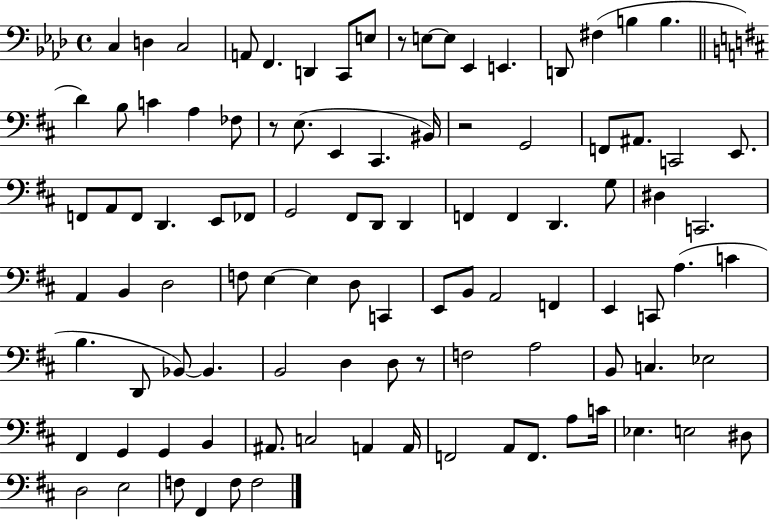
{
  \clef bass
  \time 4/4
  \defaultTimeSignature
  \key aes \major
  c4 d4 c2 | a,8 f,4. d,4 c,8 e8 | r8 e8~ e8 ees,4 e,4. | d,8 fis4( b4 b4. | \break \bar "||" \break \key b \minor d'4) b8 c'4 a4 fes8 | r8 e8.( e,4 cis,4. bis,16) | r2 g,2 | f,8 ais,8. c,2 e,8. | \break f,8 a,8 f,8 d,4. e,8 fes,8 | g,2 fis,8 d,8 d,4 | f,4 f,4 d,4. g8 | dis4 c,2. | \break a,4 b,4 d2 | f8 e4~ e4 d8 c,4 | e,8 b,8 a,2 f,4 | e,4 c,8 a4.( c'4 | \break b4. d,8 bes,8~) bes,4. | b,2 d4 d8 r8 | f2 a2 | b,8 c4. ees2 | \break fis,4 g,4 g,4 b,4 | ais,8. c2 a,4 a,16 | f,2 a,8 f,8. a8 c'16 | ees4. e2 dis8 | \break d2 e2 | f8 fis,4 f8 f2 | \bar "|."
}